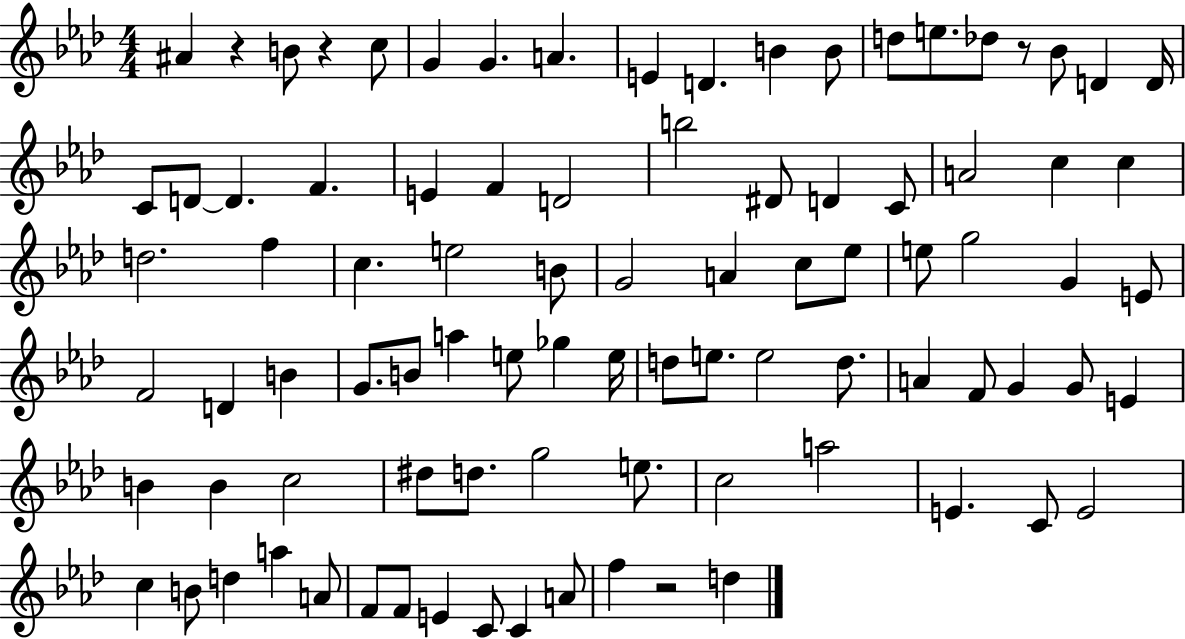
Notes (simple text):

A#4/q R/q B4/e R/q C5/e G4/q G4/q. A4/q. E4/q D4/q. B4/q B4/e D5/e E5/e. Db5/e R/e Bb4/e D4/q D4/s C4/e D4/e D4/q. F4/q. E4/q F4/q D4/h B5/h D#4/e D4/q C4/e A4/h C5/q C5/q D5/h. F5/q C5/q. E5/h B4/e G4/h A4/q C5/e Eb5/e E5/e G5/h G4/q E4/e F4/h D4/q B4/q G4/e. B4/e A5/q E5/e Gb5/q E5/s D5/e E5/e. E5/h D5/e. A4/q F4/e G4/q G4/e E4/q B4/q B4/q C5/h D#5/e D5/e. G5/h E5/e. C5/h A5/h E4/q. C4/e E4/h C5/q B4/e D5/q A5/q A4/e F4/e F4/e E4/q C4/e C4/q A4/e F5/q R/h D5/q